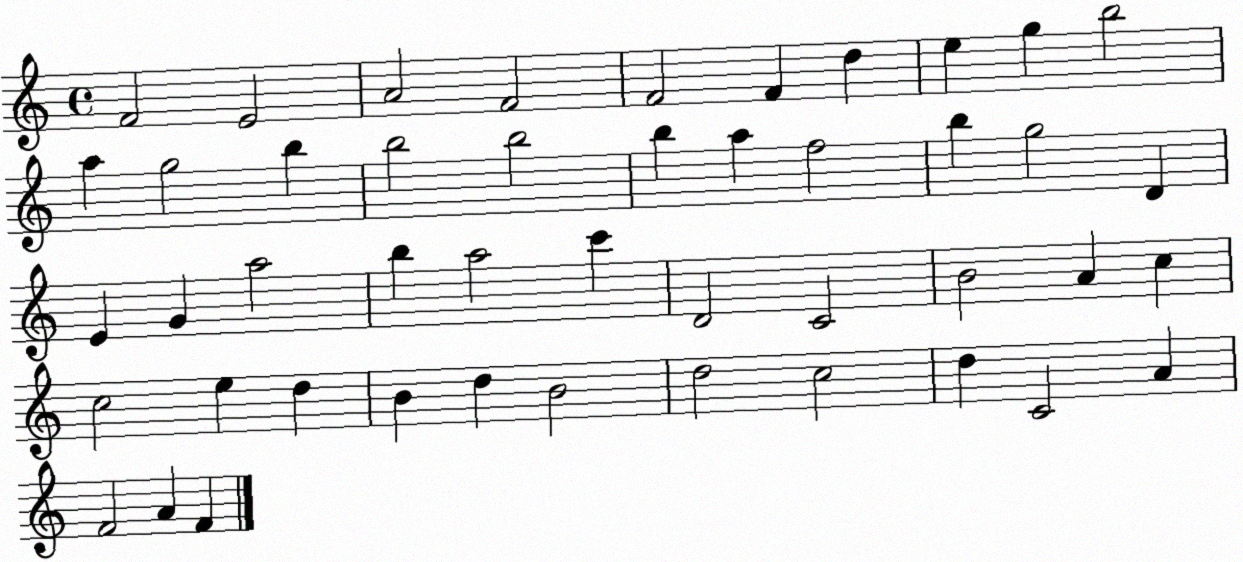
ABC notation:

X:1
T:
M:C
L:1/8
K:C
F4 E4 | A4 F4 | F4 F2 d2 | e2 g2 b4 |
a2 g4 b2 | b4 b4 | b2 a2 f4 | b2 g4 D2 |
E2 G2 a4 | b2 a4 c'2 | D4 C4 | B4 A2 c2 |
c4 e2 d2 | B2 d2 B4 | d4 c4 | d2 C4 A2 |
F4 A2 F2 |]